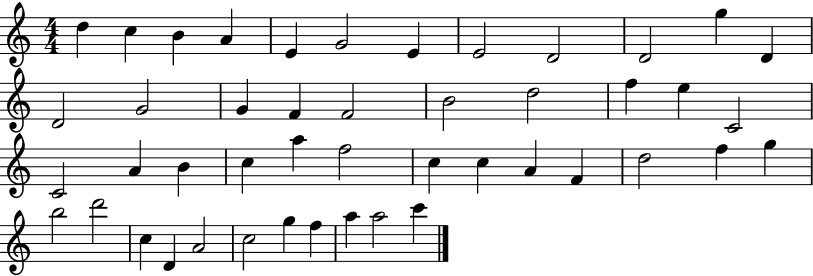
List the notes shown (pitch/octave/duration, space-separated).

D5/q C5/q B4/q A4/q E4/q G4/h E4/q E4/h D4/h D4/h G5/q D4/q D4/h G4/h G4/q F4/q F4/h B4/h D5/h F5/q E5/q C4/h C4/h A4/q B4/q C5/q A5/q F5/h C5/q C5/q A4/q F4/q D5/h F5/q G5/q B5/h D6/h C5/q D4/q A4/h C5/h G5/q F5/q A5/q A5/h C6/q